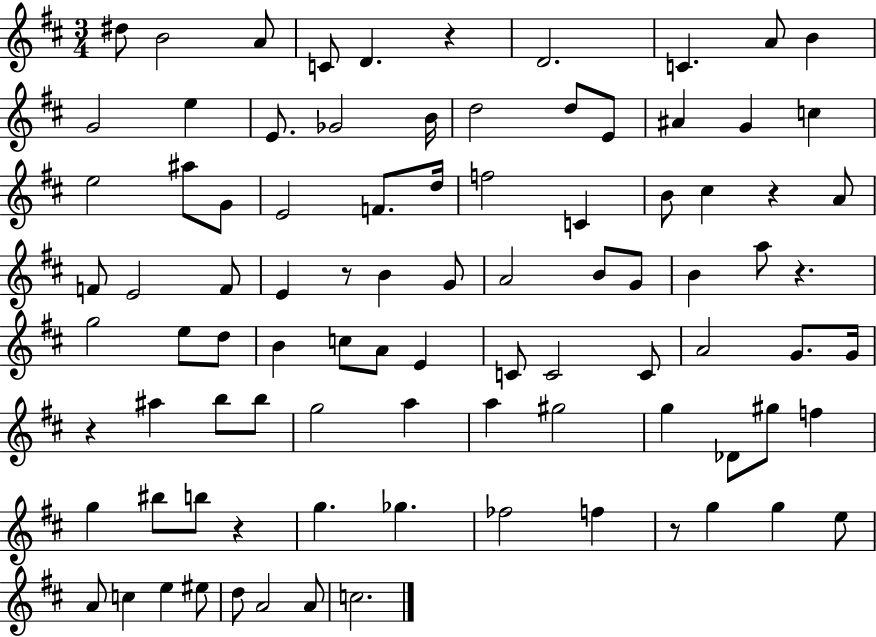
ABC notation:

X:1
T:
M:3/4
L:1/8
K:D
^d B4 A | =C D3 z2 | D6 | =C3 A B2 |
G4 e2 | E3/2 _G4 B/2 | d4 d E | ^A2 G2 =c2 |
e4 ^a G | E4 =F3/2 d/2 | =f4 =C2 | B c2 z2 A |
=F E4 =F | E2 z B2 G | A4 B G | B2 a z3 |
g4 e d | B2 =c A E2 | =C =C4 =C | A4 G3/2 G/2 |
z2 ^a2 b b | g4 a2 | a2 ^g4 | g2 _D ^g =f2 |
g2 ^b =b z2 | g3 _g3 | _f4 =f2 | z g2 g2 e |
A =c2 e2 ^e | d A4 A | =c6 |]